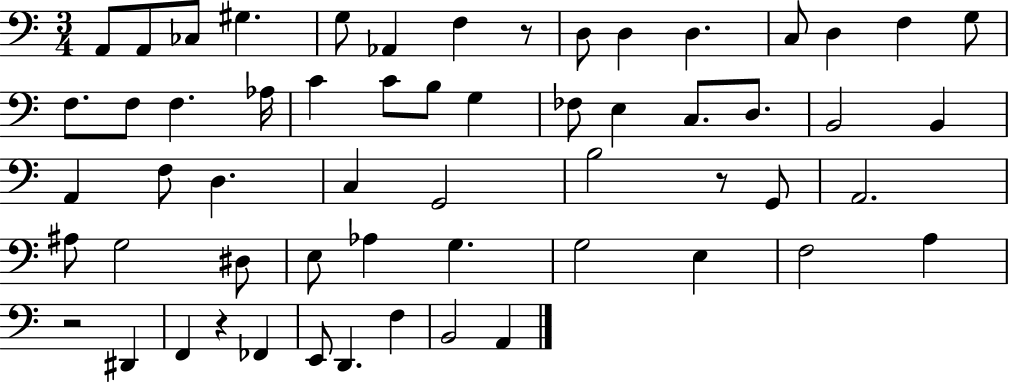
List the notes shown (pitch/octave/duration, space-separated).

A2/e A2/e Cb3/e G#3/q. G3/e Ab2/q F3/q R/e D3/e D3/q D3/q. C3/e D3/q F3/q G3/e F3/e. F3/e F3/q. Ab3/s C4/q C4/e B3/e G3/q Fb3/e E3/q C3/e. D3/e. B2/h B2/q A2/q F3/e D3/q. C3/q G2/h B3/h R/e G2/e A2/h. A#3/e G3/h D#3/e E3/e Ab3/q G3/q. G3/h E3/q F3/h A3/q R/h D#2/q F2/q R/q Fb2/q E2/e D2/q. F3/q B2/h A2/q